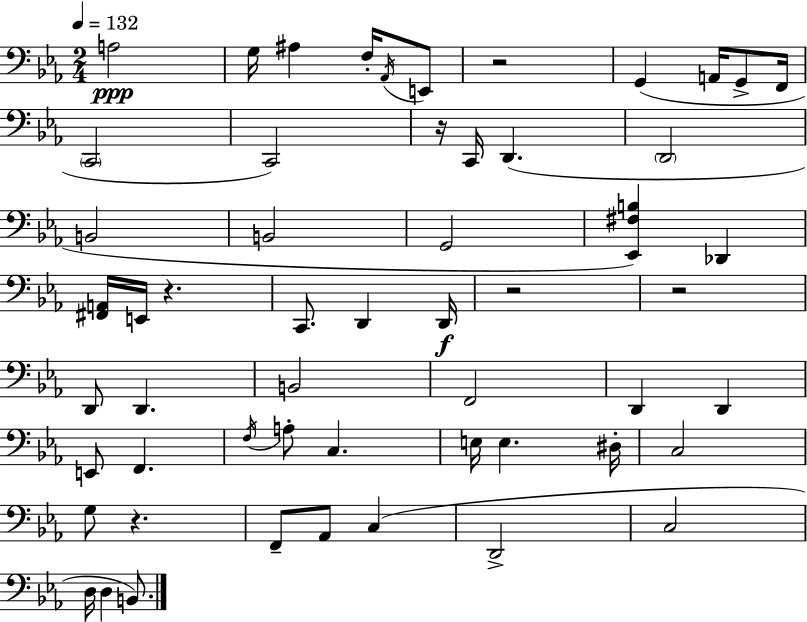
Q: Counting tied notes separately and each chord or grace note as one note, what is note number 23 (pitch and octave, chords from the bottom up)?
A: C2